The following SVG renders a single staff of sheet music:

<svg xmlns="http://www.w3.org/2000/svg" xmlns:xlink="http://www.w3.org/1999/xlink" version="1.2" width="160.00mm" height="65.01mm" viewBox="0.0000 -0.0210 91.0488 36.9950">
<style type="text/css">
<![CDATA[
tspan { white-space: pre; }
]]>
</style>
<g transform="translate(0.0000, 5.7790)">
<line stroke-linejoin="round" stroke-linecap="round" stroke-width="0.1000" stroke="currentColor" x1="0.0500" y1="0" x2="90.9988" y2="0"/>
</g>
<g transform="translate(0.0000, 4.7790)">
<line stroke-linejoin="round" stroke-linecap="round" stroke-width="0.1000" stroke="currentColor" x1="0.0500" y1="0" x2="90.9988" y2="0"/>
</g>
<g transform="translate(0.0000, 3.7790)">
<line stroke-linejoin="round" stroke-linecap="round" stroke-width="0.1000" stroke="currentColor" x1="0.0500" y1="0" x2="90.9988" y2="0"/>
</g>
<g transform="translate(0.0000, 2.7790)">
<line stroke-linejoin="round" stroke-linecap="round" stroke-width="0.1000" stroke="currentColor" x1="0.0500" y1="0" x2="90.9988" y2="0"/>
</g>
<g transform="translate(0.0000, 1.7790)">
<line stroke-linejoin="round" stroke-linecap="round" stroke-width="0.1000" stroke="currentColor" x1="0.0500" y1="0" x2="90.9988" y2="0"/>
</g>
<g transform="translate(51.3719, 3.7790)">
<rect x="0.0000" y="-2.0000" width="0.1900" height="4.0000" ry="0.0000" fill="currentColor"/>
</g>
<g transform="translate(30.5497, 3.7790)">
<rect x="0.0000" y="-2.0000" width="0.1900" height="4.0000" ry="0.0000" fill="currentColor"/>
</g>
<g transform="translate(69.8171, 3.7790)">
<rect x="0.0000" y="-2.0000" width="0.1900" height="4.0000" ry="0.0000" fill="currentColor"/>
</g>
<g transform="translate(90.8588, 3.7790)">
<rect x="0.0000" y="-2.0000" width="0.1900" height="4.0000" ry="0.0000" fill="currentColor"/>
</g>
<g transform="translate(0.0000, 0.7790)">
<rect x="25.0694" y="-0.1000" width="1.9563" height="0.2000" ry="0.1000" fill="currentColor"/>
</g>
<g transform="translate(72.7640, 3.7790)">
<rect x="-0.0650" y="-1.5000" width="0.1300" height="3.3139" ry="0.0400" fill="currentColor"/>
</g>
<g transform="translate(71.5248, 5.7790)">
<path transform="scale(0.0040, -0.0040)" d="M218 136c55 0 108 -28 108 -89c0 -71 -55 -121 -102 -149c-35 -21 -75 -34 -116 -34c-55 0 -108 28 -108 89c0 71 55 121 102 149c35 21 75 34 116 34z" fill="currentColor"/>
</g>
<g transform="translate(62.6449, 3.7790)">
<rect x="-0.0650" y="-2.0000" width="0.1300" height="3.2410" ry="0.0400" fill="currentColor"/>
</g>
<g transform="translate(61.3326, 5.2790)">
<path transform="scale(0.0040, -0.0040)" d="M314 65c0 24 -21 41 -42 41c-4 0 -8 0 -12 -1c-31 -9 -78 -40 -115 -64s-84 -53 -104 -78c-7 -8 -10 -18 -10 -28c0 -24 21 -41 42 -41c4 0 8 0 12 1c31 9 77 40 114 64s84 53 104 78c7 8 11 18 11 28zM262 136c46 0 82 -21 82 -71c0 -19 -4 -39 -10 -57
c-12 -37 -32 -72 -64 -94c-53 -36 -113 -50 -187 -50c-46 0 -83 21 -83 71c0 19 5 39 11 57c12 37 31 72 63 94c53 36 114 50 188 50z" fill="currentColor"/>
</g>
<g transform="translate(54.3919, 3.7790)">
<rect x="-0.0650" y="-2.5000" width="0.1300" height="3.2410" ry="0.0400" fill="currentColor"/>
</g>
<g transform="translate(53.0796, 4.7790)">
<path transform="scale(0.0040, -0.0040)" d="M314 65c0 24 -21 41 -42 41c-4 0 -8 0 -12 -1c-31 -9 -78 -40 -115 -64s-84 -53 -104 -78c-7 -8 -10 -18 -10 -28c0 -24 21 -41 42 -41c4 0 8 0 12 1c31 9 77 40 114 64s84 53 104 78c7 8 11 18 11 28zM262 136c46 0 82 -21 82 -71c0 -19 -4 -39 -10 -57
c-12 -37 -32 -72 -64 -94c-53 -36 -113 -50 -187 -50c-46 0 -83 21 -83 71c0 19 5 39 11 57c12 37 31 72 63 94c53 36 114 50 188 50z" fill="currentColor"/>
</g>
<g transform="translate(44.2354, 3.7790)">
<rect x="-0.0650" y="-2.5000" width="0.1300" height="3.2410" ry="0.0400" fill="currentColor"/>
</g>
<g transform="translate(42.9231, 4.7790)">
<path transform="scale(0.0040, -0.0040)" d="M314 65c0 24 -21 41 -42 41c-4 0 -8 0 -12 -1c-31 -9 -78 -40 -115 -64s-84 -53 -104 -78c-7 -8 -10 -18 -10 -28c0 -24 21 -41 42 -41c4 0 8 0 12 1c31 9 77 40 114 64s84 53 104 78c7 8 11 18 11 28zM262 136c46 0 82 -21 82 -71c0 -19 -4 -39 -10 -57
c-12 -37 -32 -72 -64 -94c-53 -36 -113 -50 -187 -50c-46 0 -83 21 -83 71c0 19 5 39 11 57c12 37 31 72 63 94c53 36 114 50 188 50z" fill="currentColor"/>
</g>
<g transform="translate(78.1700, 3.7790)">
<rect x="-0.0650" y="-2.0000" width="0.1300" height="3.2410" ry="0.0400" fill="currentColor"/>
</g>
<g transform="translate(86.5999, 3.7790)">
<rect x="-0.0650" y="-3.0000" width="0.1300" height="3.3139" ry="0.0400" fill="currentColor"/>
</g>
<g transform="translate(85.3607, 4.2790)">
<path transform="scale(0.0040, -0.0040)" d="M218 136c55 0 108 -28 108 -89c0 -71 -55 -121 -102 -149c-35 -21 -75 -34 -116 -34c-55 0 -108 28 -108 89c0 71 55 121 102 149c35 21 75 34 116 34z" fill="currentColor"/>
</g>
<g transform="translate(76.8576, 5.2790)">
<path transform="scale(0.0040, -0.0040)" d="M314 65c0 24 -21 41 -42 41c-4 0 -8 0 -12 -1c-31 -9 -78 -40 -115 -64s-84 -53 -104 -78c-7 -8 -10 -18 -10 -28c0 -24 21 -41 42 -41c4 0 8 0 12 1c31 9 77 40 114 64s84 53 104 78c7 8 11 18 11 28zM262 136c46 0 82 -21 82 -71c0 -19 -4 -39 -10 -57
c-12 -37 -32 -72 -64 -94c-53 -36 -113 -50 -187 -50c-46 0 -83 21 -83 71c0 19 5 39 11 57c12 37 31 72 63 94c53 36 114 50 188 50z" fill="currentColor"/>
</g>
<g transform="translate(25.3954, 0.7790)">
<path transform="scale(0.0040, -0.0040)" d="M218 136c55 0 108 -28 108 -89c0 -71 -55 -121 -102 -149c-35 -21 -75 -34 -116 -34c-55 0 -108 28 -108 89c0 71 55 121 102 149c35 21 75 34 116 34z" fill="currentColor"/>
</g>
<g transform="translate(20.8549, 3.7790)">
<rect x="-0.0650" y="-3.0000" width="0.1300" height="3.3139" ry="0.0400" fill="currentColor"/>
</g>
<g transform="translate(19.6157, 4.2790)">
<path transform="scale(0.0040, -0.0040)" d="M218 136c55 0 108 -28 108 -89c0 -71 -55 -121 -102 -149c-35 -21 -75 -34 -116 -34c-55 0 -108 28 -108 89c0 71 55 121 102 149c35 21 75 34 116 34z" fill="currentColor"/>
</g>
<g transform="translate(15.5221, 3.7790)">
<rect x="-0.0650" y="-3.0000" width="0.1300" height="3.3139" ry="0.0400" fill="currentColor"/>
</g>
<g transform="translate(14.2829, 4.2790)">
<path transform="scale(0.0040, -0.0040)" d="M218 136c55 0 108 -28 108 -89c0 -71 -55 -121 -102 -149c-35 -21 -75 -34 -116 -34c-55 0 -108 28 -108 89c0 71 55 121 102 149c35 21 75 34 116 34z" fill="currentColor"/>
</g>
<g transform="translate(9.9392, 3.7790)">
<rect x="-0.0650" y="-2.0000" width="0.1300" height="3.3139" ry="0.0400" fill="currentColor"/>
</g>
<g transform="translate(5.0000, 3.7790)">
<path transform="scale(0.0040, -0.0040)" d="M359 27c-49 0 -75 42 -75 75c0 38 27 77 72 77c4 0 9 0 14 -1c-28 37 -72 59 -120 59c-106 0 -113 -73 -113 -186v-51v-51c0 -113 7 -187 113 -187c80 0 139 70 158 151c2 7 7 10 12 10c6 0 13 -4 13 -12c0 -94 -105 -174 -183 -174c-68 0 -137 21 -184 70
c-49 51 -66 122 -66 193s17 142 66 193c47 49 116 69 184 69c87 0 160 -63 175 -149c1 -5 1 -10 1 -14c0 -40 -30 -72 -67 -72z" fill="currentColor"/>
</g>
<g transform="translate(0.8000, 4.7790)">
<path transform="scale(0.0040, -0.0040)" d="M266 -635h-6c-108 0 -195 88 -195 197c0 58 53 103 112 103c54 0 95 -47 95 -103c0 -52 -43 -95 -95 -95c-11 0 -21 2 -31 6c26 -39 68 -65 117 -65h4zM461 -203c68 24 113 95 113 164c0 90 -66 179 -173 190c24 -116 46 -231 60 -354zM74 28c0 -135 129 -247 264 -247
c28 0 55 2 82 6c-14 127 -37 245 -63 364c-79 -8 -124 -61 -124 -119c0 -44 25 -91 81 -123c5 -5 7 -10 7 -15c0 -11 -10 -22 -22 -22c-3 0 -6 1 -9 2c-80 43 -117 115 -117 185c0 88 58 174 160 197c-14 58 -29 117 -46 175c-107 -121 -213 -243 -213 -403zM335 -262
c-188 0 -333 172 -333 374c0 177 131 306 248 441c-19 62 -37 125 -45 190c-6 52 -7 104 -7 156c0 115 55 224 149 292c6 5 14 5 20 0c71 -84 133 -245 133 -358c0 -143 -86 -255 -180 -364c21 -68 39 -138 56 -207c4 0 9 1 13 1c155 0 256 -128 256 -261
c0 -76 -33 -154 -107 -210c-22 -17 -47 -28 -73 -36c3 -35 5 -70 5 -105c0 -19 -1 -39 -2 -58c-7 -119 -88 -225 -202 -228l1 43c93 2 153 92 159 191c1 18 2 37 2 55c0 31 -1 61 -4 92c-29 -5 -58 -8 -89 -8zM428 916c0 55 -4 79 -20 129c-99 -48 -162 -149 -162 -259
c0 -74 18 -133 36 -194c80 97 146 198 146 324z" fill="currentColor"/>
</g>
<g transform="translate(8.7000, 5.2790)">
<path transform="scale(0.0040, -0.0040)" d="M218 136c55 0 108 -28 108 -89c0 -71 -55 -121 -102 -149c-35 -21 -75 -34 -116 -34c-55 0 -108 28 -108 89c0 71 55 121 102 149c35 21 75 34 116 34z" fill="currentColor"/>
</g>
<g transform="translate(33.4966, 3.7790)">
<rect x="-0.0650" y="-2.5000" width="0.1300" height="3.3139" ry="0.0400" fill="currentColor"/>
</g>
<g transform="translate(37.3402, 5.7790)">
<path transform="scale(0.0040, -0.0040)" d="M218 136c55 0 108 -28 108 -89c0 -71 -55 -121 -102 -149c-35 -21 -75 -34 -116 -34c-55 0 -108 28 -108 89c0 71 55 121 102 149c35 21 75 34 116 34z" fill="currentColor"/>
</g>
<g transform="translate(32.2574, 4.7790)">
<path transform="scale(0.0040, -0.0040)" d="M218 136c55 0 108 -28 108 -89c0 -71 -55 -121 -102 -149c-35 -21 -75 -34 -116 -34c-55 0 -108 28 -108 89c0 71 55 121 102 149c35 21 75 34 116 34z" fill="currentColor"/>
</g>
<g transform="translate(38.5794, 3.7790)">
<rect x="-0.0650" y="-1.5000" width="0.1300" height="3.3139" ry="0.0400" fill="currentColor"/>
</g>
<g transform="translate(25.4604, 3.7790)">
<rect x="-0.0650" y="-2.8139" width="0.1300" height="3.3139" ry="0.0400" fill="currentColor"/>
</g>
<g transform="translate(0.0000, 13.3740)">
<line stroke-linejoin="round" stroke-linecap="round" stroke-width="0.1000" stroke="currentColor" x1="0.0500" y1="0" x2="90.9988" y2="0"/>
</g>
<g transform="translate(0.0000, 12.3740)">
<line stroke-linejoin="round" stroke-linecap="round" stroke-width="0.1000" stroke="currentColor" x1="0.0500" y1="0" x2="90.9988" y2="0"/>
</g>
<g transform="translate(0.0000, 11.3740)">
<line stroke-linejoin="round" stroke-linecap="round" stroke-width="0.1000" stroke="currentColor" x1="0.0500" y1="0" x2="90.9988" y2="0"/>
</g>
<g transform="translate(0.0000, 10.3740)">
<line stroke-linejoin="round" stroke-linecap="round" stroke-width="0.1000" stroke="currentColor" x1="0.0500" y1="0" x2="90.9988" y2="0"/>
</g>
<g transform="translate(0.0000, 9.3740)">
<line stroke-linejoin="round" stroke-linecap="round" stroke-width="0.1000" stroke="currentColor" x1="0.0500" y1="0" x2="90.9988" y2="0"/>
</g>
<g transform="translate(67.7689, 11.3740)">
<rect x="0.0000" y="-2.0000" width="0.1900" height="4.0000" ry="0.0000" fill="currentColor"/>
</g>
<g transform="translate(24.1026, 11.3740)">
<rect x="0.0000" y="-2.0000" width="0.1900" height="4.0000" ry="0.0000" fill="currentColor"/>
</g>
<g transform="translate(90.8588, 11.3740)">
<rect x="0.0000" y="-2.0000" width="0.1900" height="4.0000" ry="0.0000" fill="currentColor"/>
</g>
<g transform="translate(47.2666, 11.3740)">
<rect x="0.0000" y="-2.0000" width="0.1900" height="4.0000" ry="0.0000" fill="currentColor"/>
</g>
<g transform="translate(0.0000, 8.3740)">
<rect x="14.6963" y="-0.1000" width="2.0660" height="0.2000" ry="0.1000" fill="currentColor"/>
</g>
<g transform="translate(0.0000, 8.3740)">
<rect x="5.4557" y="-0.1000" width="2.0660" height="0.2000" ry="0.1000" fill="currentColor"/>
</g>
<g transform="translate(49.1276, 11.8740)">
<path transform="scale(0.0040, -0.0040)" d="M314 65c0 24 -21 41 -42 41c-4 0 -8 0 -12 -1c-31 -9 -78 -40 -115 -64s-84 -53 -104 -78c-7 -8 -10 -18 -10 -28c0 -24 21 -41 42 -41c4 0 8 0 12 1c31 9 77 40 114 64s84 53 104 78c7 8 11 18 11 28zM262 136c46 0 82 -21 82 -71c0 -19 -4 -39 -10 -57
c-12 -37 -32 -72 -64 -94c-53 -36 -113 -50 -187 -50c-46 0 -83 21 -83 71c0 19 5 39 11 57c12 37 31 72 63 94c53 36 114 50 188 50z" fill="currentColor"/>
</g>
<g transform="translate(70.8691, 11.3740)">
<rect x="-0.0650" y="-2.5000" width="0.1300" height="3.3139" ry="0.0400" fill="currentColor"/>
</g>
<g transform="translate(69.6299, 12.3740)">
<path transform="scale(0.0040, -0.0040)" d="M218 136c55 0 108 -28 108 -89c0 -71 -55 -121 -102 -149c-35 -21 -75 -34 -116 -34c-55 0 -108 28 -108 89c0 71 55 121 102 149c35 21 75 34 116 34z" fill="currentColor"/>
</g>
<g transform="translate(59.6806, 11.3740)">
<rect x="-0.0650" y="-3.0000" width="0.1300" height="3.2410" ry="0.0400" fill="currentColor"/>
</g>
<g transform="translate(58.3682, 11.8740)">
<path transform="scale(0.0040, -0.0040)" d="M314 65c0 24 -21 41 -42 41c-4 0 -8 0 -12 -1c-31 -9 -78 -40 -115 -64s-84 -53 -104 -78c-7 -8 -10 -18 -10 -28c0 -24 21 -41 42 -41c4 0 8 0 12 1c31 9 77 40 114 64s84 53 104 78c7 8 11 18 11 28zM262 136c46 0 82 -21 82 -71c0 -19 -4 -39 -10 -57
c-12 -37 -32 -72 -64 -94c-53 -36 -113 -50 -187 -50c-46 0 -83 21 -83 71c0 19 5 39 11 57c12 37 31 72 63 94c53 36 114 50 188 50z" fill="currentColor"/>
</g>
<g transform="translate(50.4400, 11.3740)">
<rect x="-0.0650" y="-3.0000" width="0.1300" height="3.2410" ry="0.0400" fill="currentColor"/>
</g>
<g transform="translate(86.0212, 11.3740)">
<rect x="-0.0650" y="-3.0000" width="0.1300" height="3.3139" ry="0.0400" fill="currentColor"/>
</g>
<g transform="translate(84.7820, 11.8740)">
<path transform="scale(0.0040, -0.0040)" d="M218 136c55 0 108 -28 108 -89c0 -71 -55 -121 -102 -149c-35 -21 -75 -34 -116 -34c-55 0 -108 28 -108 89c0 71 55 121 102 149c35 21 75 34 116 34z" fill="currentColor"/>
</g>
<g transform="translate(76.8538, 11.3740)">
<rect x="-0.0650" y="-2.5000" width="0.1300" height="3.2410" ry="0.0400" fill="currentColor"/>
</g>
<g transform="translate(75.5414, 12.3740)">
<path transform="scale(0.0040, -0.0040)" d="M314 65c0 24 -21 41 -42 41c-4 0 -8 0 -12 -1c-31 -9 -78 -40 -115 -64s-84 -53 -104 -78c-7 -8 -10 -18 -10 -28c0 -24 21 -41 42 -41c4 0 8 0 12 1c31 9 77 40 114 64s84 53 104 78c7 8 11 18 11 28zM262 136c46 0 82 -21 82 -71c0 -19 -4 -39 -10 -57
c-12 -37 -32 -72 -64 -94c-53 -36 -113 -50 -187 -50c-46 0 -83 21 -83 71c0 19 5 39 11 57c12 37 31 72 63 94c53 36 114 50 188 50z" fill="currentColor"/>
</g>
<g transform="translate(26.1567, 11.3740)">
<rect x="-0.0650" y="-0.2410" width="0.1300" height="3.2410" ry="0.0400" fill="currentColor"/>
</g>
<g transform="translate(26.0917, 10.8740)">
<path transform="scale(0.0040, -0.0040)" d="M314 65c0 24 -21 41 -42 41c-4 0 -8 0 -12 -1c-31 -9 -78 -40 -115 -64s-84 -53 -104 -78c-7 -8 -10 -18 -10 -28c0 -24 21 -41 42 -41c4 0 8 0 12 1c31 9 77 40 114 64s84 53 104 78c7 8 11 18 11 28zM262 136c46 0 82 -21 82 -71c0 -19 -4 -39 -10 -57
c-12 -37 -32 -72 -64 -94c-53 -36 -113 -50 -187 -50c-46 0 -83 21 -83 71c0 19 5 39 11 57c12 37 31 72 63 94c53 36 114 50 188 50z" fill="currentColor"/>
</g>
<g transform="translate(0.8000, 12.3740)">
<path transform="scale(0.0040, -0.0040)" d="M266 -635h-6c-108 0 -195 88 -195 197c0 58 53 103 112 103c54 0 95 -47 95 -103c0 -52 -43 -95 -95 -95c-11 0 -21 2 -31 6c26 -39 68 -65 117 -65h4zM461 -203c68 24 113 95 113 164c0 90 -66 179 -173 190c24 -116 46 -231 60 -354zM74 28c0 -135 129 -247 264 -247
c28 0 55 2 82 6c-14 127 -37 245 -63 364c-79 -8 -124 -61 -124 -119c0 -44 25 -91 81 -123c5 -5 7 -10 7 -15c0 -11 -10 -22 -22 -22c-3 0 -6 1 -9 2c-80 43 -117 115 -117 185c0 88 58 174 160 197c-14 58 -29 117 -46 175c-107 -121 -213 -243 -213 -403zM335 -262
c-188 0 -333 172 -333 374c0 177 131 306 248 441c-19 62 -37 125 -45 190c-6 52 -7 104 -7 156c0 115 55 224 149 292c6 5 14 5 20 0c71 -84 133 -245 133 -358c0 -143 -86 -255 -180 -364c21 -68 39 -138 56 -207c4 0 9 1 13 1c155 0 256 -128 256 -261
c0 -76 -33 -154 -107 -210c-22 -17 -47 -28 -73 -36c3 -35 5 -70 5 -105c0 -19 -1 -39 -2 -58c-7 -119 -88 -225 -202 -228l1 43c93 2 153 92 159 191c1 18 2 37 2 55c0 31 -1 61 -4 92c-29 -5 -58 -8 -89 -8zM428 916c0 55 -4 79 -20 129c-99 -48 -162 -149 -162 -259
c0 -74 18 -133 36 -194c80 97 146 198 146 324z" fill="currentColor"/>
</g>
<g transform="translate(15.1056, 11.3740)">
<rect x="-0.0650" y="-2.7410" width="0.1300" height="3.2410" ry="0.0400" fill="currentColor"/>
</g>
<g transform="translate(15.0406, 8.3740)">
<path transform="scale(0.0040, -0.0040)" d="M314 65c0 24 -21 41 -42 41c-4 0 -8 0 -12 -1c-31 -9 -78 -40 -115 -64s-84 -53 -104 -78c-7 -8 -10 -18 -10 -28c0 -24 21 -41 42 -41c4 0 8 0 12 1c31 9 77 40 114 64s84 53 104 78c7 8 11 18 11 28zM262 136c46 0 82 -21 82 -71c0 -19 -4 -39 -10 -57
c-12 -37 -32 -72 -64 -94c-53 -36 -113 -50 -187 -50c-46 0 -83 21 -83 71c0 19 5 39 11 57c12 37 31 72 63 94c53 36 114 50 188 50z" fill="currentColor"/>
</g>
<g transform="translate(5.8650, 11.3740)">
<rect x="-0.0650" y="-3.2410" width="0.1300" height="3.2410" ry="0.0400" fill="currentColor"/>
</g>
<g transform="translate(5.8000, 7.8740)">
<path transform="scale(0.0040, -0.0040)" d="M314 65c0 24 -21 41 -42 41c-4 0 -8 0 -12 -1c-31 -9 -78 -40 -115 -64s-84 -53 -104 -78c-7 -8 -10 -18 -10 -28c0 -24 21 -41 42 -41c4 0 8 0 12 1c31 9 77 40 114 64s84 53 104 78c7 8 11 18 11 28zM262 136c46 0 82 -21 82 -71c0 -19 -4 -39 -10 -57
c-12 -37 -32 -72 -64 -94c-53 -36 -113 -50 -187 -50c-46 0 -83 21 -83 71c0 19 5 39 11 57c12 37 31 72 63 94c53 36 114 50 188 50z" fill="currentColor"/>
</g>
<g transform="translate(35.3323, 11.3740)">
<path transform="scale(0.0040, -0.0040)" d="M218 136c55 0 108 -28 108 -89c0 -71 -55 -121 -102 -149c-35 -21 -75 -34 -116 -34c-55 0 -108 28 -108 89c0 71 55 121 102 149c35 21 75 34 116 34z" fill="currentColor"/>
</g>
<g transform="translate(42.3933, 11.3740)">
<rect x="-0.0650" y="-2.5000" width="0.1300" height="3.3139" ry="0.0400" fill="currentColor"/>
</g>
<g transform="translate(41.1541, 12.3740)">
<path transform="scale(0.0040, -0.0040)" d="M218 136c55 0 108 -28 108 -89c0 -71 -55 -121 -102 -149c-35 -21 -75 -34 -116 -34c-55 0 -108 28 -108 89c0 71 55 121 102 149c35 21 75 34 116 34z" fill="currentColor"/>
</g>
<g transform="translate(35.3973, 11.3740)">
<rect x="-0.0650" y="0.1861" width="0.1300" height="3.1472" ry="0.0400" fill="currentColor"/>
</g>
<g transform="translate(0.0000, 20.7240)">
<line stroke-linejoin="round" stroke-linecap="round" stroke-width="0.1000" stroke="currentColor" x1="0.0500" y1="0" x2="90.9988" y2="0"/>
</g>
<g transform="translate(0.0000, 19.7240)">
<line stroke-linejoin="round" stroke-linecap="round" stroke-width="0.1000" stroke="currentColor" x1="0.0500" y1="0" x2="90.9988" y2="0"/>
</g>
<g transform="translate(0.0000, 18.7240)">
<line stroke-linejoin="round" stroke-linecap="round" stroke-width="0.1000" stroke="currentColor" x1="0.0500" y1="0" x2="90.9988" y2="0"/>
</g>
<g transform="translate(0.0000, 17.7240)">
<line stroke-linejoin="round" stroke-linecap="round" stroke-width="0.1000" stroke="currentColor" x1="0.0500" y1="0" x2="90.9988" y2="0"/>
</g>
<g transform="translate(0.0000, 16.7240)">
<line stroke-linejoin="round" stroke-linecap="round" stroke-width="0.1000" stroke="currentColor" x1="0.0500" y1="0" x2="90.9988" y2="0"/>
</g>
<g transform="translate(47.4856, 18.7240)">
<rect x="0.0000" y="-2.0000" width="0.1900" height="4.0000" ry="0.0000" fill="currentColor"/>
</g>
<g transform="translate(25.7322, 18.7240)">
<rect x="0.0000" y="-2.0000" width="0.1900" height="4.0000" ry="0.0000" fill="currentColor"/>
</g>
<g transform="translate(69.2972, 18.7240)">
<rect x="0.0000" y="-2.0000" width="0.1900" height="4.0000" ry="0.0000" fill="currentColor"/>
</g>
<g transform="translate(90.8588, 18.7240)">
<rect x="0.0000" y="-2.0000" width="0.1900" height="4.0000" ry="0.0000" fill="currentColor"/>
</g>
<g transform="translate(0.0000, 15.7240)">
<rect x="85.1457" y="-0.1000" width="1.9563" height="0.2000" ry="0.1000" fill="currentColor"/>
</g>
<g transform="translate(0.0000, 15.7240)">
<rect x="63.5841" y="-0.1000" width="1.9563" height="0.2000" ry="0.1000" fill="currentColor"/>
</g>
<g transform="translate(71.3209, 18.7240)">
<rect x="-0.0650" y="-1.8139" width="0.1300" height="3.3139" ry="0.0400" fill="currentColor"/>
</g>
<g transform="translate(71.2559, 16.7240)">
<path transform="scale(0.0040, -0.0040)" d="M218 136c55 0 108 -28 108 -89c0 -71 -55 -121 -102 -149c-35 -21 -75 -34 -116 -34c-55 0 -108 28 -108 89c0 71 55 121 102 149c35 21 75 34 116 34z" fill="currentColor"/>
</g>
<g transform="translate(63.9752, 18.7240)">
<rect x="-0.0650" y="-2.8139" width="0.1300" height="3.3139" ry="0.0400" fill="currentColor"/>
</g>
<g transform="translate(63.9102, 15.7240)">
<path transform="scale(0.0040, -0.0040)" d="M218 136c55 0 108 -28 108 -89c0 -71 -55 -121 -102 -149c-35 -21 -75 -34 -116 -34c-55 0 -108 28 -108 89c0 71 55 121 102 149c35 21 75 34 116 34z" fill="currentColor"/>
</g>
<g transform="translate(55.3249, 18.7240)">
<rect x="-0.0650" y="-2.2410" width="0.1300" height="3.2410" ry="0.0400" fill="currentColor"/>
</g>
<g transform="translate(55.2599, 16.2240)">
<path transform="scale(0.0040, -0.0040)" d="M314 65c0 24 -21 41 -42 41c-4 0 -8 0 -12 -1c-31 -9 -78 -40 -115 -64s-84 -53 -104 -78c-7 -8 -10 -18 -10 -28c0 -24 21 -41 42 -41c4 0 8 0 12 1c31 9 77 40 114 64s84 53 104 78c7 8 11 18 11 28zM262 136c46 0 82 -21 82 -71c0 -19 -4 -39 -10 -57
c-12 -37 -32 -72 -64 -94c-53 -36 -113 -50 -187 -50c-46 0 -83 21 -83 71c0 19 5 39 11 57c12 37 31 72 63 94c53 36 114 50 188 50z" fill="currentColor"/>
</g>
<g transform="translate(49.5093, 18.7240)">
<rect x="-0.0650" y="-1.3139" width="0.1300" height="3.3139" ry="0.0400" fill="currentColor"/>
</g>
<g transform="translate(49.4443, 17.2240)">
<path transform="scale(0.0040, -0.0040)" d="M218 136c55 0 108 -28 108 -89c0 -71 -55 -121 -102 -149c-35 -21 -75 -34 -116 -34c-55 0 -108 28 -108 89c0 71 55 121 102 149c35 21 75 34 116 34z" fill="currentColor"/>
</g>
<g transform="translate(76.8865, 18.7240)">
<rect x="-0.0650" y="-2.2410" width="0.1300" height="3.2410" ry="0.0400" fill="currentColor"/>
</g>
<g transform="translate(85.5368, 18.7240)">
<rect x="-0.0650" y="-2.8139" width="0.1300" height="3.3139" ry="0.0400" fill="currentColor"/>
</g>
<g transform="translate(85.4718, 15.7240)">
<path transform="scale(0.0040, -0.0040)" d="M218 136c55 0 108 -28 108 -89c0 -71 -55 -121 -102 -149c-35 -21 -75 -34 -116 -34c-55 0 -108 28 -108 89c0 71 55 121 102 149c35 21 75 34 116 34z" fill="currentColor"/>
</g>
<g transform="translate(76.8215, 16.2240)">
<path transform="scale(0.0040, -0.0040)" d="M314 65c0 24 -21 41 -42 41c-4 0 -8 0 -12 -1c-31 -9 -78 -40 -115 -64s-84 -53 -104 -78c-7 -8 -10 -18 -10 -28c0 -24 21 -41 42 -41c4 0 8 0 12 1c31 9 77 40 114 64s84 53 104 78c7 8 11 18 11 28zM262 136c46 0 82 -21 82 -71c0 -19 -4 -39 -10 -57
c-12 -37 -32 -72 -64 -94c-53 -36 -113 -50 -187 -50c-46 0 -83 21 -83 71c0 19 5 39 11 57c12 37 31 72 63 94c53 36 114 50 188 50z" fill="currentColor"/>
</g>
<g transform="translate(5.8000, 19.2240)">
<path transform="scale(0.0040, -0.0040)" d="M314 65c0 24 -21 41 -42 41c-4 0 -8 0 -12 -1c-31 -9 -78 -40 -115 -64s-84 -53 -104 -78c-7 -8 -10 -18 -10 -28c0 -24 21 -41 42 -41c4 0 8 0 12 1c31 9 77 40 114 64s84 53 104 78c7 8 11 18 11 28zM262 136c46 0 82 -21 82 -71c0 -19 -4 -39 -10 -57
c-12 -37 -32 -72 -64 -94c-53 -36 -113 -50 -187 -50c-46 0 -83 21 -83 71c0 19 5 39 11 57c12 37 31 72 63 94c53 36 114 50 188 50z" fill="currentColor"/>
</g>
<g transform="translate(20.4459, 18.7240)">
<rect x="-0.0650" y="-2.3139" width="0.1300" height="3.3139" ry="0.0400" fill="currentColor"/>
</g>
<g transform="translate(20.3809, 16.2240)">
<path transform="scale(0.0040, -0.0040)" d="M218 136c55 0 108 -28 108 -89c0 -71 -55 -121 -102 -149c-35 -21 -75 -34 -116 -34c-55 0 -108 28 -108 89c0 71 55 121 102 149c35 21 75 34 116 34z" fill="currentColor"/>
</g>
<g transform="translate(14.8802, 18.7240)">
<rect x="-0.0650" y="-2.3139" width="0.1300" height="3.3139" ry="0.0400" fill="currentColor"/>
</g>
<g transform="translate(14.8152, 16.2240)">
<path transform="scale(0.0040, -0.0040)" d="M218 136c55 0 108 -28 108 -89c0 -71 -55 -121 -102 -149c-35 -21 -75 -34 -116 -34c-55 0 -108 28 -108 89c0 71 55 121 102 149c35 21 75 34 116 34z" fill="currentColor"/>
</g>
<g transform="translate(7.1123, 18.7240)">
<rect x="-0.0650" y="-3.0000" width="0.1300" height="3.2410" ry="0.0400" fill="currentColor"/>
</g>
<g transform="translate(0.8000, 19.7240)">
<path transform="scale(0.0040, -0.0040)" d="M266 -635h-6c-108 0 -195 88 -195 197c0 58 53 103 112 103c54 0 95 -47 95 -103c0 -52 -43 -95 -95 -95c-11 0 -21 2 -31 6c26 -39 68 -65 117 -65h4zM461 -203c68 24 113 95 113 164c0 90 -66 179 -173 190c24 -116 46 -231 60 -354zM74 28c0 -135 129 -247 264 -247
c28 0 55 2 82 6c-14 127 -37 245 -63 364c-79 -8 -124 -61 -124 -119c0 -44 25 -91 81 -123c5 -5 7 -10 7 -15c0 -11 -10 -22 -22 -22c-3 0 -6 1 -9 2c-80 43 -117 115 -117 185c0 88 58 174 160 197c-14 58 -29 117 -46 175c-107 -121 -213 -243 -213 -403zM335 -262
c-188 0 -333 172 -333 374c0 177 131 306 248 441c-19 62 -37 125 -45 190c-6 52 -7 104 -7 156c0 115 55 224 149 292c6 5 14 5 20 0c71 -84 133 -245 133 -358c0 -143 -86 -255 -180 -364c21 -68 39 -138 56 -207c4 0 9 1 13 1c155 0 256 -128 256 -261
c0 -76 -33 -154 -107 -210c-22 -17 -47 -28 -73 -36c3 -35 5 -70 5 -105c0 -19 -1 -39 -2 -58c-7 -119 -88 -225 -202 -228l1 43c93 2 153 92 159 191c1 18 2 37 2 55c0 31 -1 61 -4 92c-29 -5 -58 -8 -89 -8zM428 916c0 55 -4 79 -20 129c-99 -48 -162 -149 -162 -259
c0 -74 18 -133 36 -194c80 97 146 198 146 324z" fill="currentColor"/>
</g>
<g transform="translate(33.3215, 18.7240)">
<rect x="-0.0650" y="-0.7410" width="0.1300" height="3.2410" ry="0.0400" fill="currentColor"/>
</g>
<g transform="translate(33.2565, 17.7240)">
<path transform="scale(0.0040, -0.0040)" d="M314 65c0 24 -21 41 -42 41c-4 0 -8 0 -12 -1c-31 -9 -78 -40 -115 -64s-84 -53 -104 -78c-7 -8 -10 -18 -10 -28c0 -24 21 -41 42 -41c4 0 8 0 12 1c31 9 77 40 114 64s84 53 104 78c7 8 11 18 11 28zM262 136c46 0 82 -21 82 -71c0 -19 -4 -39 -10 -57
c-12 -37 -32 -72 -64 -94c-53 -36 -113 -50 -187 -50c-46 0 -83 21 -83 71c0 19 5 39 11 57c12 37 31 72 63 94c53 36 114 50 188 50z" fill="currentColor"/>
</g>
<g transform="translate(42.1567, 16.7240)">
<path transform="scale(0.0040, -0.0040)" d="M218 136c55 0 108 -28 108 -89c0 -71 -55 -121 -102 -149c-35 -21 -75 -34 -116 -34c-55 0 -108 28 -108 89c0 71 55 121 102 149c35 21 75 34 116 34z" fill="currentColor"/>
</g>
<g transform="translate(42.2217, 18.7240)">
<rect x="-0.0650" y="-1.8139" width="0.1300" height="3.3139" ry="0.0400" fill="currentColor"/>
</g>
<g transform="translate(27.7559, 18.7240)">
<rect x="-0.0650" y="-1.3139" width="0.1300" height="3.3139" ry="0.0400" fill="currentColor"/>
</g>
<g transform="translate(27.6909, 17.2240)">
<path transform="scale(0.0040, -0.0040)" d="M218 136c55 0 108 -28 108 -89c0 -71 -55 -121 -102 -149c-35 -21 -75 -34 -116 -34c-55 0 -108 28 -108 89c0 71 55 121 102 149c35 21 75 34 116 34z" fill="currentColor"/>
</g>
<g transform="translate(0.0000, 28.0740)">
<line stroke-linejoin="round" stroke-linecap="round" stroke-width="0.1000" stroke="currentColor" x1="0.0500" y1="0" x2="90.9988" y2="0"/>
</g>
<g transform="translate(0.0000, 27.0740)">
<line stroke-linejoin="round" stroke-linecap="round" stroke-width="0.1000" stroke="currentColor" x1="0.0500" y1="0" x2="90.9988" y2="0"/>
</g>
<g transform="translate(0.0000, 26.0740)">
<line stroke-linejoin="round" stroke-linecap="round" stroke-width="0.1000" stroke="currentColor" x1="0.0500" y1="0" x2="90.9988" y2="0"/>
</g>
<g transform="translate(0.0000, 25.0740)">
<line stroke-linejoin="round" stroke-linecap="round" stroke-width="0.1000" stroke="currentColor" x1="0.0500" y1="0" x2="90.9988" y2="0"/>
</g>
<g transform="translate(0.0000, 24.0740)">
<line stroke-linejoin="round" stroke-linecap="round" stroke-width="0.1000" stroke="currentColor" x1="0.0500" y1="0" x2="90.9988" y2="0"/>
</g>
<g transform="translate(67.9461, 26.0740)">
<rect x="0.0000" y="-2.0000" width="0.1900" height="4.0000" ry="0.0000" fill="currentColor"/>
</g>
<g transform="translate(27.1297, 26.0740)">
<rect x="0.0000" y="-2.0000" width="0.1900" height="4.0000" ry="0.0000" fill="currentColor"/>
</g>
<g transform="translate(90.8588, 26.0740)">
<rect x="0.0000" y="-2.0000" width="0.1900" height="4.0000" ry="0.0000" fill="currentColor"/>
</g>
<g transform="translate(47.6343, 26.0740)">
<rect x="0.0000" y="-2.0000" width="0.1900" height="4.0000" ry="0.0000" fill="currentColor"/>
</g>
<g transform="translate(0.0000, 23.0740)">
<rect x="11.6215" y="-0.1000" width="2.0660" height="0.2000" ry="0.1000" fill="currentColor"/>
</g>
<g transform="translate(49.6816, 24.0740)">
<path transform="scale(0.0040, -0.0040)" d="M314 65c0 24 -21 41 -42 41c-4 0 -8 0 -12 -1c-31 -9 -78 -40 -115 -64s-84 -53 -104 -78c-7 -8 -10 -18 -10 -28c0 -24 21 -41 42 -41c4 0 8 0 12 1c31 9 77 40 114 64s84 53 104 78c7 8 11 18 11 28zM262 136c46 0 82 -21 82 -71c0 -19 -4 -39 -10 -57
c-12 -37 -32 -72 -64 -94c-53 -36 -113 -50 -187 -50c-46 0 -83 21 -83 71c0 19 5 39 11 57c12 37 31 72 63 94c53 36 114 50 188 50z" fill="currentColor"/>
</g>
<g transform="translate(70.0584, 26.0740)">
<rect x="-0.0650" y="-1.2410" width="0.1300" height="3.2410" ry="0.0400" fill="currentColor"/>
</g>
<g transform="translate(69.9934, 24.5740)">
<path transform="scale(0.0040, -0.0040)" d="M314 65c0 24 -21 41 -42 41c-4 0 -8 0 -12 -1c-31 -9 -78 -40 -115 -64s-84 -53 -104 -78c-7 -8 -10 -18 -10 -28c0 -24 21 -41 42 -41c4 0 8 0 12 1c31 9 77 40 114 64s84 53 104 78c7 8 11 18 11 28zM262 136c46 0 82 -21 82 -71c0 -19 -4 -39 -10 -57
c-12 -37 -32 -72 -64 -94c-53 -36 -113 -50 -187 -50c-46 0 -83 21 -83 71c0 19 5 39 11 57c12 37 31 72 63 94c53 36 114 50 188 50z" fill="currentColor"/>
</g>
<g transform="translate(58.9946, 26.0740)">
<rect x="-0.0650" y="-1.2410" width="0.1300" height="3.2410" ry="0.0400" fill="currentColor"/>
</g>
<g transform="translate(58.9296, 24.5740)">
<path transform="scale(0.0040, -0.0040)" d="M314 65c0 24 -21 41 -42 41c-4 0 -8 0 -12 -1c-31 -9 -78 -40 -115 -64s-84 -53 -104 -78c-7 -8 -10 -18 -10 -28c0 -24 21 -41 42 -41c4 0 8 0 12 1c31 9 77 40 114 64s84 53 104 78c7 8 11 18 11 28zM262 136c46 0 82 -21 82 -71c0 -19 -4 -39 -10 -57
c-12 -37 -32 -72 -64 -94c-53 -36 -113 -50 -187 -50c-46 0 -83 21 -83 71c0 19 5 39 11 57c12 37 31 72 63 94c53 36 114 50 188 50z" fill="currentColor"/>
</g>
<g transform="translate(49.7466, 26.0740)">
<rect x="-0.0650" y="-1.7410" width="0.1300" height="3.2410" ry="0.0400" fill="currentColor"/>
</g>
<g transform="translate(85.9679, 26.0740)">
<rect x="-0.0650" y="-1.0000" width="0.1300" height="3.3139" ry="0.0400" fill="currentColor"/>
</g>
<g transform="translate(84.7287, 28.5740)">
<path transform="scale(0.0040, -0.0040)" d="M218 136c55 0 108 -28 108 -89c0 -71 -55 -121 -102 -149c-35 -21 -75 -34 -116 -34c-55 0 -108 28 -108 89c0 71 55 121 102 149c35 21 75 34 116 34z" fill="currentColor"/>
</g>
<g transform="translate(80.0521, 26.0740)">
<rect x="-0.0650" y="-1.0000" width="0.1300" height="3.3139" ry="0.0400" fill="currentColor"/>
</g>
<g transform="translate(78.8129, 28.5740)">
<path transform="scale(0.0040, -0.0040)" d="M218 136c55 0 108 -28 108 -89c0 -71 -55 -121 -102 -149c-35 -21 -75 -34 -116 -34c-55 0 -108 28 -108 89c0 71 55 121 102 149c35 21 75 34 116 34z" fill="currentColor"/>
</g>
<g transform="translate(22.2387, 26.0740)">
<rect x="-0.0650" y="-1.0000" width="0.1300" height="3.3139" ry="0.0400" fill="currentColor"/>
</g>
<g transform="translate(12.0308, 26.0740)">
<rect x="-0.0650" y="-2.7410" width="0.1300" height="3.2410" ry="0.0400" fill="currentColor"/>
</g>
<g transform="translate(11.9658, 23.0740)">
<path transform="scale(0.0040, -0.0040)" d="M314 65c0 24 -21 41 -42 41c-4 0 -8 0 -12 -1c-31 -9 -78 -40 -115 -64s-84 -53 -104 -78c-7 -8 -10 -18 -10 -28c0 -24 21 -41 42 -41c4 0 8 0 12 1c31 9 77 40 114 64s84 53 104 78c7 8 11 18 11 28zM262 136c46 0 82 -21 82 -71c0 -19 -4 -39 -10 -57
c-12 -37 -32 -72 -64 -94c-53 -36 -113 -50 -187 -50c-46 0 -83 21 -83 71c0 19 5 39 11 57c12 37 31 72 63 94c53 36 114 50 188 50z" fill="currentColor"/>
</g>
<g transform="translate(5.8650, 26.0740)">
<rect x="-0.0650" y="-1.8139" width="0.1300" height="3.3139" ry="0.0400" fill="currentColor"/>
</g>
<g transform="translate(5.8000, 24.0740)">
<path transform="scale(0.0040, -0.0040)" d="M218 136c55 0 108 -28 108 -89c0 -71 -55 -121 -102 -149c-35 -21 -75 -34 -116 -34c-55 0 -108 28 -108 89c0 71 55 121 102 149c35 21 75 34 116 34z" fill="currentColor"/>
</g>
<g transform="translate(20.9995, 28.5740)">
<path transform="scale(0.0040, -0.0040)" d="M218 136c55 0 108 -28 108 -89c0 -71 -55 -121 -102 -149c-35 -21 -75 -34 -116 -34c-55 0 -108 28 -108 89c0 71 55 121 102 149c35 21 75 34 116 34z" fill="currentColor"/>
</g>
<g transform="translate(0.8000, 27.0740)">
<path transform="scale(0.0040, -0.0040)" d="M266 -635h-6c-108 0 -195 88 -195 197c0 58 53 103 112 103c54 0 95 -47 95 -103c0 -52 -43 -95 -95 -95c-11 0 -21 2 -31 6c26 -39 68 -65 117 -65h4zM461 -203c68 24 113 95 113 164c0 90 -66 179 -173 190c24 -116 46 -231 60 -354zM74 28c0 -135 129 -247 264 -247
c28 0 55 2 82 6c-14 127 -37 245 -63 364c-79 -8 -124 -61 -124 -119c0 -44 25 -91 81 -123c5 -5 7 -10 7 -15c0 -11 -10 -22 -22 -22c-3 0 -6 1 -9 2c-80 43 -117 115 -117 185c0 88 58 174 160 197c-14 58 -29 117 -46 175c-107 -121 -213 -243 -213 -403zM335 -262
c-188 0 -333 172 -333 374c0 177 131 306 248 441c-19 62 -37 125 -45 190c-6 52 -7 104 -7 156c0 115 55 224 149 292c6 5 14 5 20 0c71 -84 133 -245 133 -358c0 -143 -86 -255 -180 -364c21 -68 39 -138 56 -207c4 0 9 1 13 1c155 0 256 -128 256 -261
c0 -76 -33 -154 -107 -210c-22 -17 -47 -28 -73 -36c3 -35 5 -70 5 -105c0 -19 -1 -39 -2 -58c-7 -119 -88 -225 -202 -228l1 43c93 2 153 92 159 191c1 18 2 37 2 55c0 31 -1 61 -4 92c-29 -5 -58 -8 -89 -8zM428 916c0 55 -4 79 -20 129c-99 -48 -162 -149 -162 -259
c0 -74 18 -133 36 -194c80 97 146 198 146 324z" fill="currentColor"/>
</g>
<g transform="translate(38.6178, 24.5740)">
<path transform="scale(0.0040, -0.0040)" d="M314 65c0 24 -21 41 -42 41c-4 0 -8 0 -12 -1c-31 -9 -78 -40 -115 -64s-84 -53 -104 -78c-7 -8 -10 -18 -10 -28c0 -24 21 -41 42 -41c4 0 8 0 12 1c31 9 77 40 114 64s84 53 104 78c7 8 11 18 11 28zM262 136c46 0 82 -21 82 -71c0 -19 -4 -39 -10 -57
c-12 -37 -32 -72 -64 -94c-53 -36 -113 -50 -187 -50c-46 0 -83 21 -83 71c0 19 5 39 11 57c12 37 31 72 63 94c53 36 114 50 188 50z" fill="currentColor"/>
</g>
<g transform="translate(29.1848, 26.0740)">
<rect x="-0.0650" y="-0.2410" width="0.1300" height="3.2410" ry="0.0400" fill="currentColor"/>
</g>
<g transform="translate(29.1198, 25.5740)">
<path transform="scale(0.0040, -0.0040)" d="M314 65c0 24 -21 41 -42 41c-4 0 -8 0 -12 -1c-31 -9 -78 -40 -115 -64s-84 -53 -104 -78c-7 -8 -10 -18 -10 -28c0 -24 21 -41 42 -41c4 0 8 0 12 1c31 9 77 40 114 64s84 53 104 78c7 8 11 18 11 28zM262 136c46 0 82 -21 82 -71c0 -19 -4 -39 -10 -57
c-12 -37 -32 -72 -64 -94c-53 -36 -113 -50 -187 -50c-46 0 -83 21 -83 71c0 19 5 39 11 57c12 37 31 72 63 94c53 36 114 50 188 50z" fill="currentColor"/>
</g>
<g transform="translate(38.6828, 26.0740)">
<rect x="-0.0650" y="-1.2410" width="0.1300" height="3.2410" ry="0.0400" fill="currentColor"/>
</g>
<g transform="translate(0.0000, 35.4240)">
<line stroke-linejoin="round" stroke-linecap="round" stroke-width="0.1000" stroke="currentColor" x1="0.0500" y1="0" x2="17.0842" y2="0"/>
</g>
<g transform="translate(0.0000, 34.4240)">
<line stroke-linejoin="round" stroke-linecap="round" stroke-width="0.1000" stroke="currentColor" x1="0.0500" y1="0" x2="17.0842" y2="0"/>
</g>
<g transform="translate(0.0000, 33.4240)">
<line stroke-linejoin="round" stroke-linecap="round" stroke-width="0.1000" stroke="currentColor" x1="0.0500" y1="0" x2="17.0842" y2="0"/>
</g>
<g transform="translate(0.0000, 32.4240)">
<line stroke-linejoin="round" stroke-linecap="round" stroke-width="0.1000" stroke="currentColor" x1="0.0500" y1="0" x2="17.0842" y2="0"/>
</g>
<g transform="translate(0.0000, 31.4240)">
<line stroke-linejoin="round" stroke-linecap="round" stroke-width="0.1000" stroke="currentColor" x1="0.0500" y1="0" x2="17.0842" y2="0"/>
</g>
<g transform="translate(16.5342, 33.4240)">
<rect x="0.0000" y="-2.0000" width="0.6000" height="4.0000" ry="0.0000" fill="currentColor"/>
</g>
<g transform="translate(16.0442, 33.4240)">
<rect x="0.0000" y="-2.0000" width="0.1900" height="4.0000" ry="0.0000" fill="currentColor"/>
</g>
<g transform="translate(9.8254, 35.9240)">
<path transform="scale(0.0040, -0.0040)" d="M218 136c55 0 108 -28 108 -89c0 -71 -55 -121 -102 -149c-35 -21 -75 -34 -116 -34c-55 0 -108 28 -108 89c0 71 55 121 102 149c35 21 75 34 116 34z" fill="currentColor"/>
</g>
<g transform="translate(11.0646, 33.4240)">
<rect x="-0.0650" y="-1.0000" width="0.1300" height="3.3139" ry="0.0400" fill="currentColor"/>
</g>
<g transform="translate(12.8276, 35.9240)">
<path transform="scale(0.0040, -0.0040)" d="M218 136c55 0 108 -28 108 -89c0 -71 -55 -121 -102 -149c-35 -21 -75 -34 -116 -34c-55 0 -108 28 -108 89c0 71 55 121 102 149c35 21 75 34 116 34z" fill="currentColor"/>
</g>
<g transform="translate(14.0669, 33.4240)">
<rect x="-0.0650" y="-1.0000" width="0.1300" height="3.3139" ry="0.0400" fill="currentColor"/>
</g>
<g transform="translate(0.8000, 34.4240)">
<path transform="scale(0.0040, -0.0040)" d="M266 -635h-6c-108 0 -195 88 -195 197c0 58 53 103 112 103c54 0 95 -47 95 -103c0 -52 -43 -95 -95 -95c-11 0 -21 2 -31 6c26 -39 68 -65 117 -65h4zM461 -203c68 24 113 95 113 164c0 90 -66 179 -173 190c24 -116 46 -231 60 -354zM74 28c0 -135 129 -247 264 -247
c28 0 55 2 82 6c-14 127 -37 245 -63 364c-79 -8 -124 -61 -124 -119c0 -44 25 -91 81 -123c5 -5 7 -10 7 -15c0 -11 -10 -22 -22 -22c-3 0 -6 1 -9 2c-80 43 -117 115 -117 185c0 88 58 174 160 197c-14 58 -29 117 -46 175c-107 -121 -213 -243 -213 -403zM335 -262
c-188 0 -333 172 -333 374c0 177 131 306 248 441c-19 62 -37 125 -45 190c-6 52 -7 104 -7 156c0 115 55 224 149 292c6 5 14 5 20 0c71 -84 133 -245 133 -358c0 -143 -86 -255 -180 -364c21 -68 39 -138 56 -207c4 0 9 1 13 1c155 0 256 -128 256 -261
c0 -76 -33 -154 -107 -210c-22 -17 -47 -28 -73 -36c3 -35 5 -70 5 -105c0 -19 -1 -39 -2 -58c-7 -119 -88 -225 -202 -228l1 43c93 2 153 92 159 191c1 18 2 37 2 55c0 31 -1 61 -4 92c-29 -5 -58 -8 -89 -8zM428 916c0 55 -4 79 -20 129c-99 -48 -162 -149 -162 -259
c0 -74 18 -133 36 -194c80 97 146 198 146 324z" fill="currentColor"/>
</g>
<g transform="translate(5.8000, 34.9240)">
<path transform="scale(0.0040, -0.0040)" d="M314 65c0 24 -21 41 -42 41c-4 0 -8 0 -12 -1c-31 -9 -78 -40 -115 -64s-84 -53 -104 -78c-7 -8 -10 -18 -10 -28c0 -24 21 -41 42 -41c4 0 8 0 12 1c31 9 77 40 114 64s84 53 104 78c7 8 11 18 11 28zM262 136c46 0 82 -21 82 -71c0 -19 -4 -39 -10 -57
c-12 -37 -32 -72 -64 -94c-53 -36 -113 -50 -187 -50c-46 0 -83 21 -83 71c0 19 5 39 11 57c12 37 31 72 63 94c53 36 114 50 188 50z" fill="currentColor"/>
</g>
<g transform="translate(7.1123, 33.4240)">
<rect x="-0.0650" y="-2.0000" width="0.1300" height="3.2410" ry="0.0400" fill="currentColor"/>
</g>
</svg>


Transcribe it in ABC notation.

X:1
T:
M:C
L:1/8
K:C
F2 A2 A2 a2 | G2 E2 G4 | G4 F4 | E2 F4 A2 |
b4 a4 | c4 B2 G2 | A4 A4 | G2 G4 A2 |
A4 g2 g2 | e2 d4 f2 | e2 g4 a2 | f2 g4 a2 |
f2 a4 D2 | c4 e4 | f4 e4 | e4 D2 D2 |
F4 D2 D2 |]